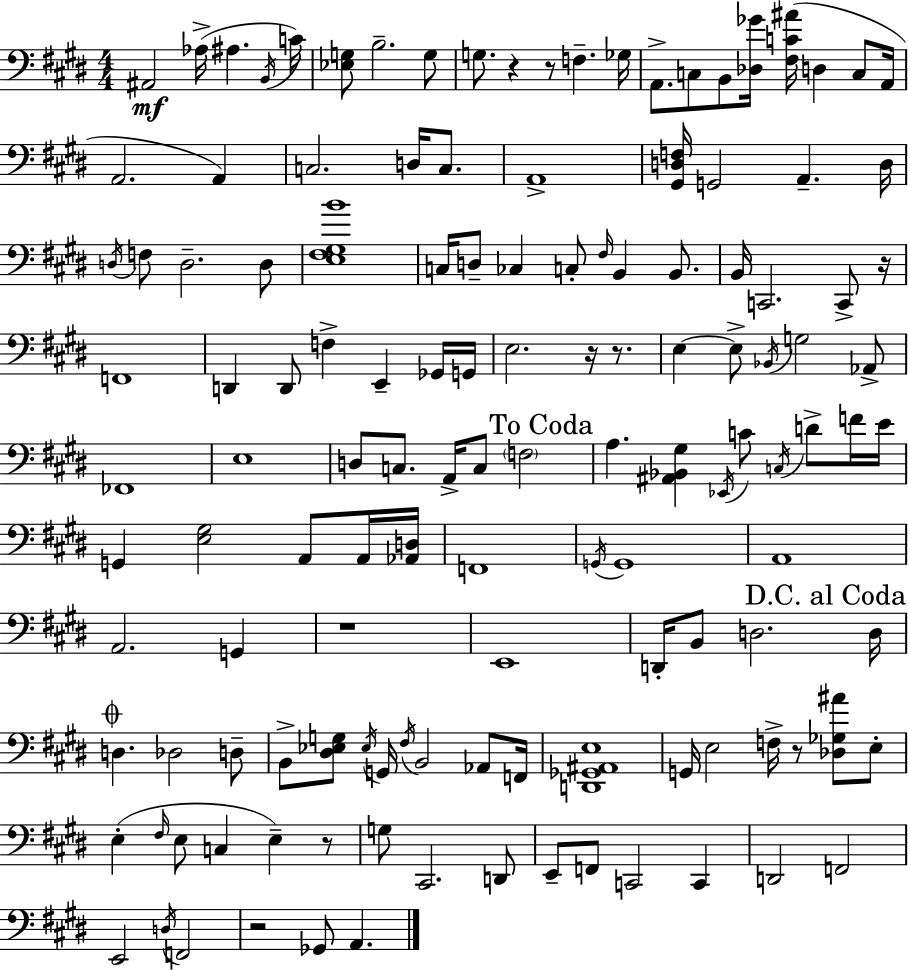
A#2/h Ab3/s A#3/q. {B2/s} C4/s [Eb3,G3]/e B3/h. G3/e G3/e. R/q R/e F3/q. Gb3/s A2/e. C3/e B2/e [Db3,Gb4]/s [F#3,C4,A#4]/s D3/q C3/e A2/s A2/h. A2/q C3/h. D3/s C3/e. A2/w [G#2,D3,F3]/s G2/h A2/q. D3/s {D3/s} F3/e D3/h. D3/e [E3,F#3,G#3,B4]/w C3/s D3/e Cb3/q C3/e {F#3/s} B2/q B2/e. B2/s C2/h. C2/e R/s F2/w D2/q D2/e F3/q E2/q Gb2/s G2/s E3/h. R/s R/e. E3/q E3/e {Bb2/s} G3/h Ab2/e Fb2/w E3/w D3/e C3/e. A2/s C3/e F3/h A3/q. [A#2,Bb2,G#3]/q {Eb2/s} C4/e {C3/s} D4/e F4/s E4/s G2/q [E3,G#3]/h A2/e A2/s [Ab2,D3]/s F2/w {G2/s} G2/w A2/w A2/h. G2/q R/w E2/w D2/s B2/e D3/h. D3/s D3/q. Db3/h D3/e B2/e [D#3,Eb3,G3]/e {Eb3/s} G2/s {F#3/s} B2/h Ab2/e F2/s [D2,Gb2,A#2,E3]/w G2/s E3/h F3/s R/e [Db3,Gb3,A#4]/e E3/e E3/q {F#3/s} E3/e C3/q E3/q R/e G3/e C#2/h. D2/e E2/e F2/e C2/h C2/q D2/h F2/h E2/h {D3/s} F2/h R/h Gb2/e A2/q.